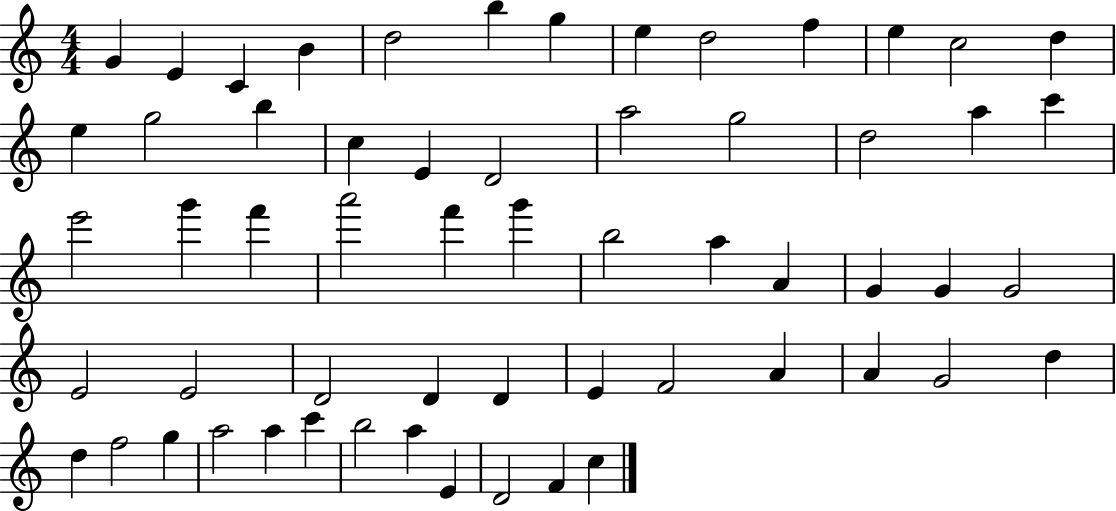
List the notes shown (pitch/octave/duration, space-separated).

G4/q E4/q C4/q B4/q D5/h B5/q G5/q E5/q D5/h F5/q E5/q C5/h D5/q E5/q G5/h B5/q C5/q E4/q D4/h A5/h G5/h D5/h A5/q C6/q E6/h G6/q F6/q A6/h F6/q G6/q B5/h A5/q A4/q G4/q G4/q G4/h E4/h E4/h D4/h D4/q D4/q E4/q F4/h A4/q A4/q G4/h D5/q D5/q F5/h G5/q A5/h A5/q C6/q B5/h A5/q E4/q D4/h F4/q C5/q